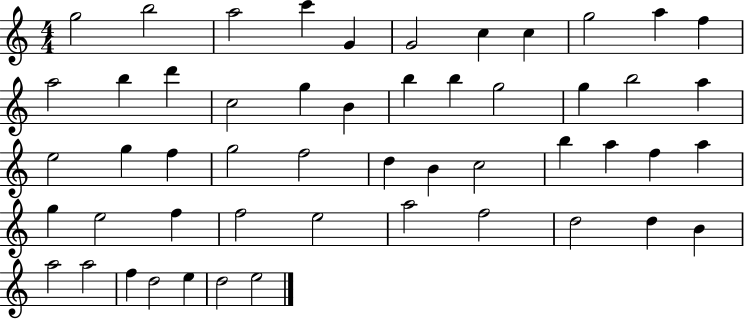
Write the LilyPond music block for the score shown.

{
  \clef treble
  \numericTimeSignature
  \time 4/4
  \key c \major
  g''2 b''2 | a''2 c'''4 g'4 | g'2 c''4 c''4 | g''2 a''4 f''4 | \break a''2 b''4 d'''4 | c''2 g''4 b'4 | b''4 b''4 g''2 | g''4 b''2 a''4 | \break e''2 g''4 f''4 | g''2 f''2 | d''4 b'4 c''2 | b''4 a''4 f''4 a''4 | \break g''4 e''2 f''4 | f''2 e''2 | a''2 f''2 | d''2 d''4 b'4 | \break a''2 a''2 | f''4 d''2 e''4 | d''2 e''2 | \bar "|."
}